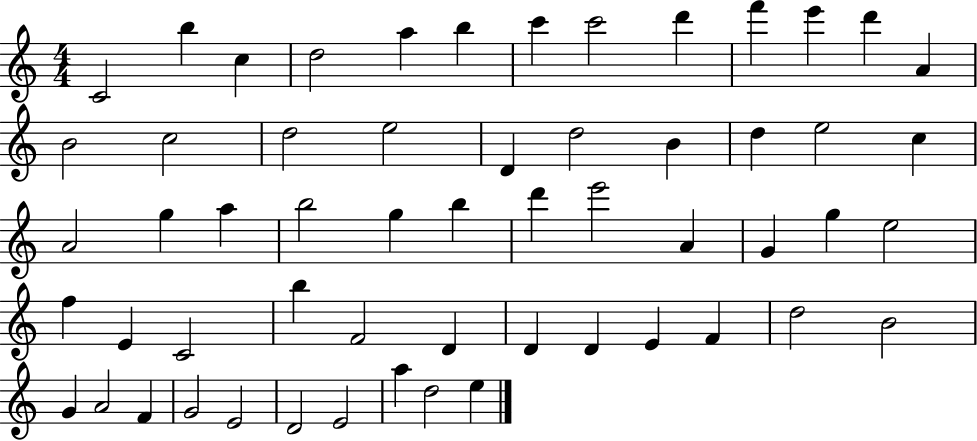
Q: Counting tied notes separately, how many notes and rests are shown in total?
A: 57